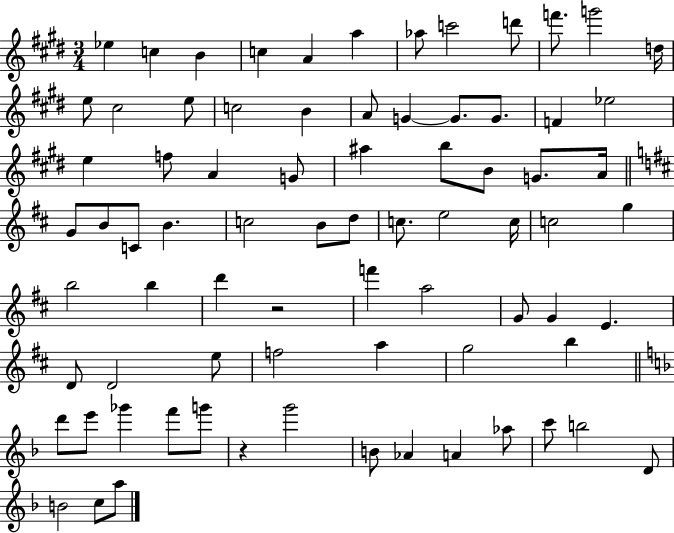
Eb5/q C5/q B4/q C5/q A4/q A5/q Ab5/e C6/h D6/e F6/e. G6/h D5/s E5/e C#5/h E5/e C5/h B4/q A4/e G4/q G4/e. G4/e. F4/q Eb5/h E5/q F5/e A4/q G4/e A#5/q B5/e B4/e G4/e. A4/s G4/e B4/e C4/e B4/q. C5/h B4/e D5/e C5/e. E5/h C5/s C5/h G5/q B5/h B5/q D6/q R/h F6/q A5/h G4/e G4/q E4/q. D4/e D4/h E5/e F5/h A5/q G5/h B5/q D6/e E6/e Gb6/q F6/e G6/e R/q G6/h B4/e Ab4/q A4/q Ab5/e C6/e B5/h D4/e B4/h C5/e A5/e